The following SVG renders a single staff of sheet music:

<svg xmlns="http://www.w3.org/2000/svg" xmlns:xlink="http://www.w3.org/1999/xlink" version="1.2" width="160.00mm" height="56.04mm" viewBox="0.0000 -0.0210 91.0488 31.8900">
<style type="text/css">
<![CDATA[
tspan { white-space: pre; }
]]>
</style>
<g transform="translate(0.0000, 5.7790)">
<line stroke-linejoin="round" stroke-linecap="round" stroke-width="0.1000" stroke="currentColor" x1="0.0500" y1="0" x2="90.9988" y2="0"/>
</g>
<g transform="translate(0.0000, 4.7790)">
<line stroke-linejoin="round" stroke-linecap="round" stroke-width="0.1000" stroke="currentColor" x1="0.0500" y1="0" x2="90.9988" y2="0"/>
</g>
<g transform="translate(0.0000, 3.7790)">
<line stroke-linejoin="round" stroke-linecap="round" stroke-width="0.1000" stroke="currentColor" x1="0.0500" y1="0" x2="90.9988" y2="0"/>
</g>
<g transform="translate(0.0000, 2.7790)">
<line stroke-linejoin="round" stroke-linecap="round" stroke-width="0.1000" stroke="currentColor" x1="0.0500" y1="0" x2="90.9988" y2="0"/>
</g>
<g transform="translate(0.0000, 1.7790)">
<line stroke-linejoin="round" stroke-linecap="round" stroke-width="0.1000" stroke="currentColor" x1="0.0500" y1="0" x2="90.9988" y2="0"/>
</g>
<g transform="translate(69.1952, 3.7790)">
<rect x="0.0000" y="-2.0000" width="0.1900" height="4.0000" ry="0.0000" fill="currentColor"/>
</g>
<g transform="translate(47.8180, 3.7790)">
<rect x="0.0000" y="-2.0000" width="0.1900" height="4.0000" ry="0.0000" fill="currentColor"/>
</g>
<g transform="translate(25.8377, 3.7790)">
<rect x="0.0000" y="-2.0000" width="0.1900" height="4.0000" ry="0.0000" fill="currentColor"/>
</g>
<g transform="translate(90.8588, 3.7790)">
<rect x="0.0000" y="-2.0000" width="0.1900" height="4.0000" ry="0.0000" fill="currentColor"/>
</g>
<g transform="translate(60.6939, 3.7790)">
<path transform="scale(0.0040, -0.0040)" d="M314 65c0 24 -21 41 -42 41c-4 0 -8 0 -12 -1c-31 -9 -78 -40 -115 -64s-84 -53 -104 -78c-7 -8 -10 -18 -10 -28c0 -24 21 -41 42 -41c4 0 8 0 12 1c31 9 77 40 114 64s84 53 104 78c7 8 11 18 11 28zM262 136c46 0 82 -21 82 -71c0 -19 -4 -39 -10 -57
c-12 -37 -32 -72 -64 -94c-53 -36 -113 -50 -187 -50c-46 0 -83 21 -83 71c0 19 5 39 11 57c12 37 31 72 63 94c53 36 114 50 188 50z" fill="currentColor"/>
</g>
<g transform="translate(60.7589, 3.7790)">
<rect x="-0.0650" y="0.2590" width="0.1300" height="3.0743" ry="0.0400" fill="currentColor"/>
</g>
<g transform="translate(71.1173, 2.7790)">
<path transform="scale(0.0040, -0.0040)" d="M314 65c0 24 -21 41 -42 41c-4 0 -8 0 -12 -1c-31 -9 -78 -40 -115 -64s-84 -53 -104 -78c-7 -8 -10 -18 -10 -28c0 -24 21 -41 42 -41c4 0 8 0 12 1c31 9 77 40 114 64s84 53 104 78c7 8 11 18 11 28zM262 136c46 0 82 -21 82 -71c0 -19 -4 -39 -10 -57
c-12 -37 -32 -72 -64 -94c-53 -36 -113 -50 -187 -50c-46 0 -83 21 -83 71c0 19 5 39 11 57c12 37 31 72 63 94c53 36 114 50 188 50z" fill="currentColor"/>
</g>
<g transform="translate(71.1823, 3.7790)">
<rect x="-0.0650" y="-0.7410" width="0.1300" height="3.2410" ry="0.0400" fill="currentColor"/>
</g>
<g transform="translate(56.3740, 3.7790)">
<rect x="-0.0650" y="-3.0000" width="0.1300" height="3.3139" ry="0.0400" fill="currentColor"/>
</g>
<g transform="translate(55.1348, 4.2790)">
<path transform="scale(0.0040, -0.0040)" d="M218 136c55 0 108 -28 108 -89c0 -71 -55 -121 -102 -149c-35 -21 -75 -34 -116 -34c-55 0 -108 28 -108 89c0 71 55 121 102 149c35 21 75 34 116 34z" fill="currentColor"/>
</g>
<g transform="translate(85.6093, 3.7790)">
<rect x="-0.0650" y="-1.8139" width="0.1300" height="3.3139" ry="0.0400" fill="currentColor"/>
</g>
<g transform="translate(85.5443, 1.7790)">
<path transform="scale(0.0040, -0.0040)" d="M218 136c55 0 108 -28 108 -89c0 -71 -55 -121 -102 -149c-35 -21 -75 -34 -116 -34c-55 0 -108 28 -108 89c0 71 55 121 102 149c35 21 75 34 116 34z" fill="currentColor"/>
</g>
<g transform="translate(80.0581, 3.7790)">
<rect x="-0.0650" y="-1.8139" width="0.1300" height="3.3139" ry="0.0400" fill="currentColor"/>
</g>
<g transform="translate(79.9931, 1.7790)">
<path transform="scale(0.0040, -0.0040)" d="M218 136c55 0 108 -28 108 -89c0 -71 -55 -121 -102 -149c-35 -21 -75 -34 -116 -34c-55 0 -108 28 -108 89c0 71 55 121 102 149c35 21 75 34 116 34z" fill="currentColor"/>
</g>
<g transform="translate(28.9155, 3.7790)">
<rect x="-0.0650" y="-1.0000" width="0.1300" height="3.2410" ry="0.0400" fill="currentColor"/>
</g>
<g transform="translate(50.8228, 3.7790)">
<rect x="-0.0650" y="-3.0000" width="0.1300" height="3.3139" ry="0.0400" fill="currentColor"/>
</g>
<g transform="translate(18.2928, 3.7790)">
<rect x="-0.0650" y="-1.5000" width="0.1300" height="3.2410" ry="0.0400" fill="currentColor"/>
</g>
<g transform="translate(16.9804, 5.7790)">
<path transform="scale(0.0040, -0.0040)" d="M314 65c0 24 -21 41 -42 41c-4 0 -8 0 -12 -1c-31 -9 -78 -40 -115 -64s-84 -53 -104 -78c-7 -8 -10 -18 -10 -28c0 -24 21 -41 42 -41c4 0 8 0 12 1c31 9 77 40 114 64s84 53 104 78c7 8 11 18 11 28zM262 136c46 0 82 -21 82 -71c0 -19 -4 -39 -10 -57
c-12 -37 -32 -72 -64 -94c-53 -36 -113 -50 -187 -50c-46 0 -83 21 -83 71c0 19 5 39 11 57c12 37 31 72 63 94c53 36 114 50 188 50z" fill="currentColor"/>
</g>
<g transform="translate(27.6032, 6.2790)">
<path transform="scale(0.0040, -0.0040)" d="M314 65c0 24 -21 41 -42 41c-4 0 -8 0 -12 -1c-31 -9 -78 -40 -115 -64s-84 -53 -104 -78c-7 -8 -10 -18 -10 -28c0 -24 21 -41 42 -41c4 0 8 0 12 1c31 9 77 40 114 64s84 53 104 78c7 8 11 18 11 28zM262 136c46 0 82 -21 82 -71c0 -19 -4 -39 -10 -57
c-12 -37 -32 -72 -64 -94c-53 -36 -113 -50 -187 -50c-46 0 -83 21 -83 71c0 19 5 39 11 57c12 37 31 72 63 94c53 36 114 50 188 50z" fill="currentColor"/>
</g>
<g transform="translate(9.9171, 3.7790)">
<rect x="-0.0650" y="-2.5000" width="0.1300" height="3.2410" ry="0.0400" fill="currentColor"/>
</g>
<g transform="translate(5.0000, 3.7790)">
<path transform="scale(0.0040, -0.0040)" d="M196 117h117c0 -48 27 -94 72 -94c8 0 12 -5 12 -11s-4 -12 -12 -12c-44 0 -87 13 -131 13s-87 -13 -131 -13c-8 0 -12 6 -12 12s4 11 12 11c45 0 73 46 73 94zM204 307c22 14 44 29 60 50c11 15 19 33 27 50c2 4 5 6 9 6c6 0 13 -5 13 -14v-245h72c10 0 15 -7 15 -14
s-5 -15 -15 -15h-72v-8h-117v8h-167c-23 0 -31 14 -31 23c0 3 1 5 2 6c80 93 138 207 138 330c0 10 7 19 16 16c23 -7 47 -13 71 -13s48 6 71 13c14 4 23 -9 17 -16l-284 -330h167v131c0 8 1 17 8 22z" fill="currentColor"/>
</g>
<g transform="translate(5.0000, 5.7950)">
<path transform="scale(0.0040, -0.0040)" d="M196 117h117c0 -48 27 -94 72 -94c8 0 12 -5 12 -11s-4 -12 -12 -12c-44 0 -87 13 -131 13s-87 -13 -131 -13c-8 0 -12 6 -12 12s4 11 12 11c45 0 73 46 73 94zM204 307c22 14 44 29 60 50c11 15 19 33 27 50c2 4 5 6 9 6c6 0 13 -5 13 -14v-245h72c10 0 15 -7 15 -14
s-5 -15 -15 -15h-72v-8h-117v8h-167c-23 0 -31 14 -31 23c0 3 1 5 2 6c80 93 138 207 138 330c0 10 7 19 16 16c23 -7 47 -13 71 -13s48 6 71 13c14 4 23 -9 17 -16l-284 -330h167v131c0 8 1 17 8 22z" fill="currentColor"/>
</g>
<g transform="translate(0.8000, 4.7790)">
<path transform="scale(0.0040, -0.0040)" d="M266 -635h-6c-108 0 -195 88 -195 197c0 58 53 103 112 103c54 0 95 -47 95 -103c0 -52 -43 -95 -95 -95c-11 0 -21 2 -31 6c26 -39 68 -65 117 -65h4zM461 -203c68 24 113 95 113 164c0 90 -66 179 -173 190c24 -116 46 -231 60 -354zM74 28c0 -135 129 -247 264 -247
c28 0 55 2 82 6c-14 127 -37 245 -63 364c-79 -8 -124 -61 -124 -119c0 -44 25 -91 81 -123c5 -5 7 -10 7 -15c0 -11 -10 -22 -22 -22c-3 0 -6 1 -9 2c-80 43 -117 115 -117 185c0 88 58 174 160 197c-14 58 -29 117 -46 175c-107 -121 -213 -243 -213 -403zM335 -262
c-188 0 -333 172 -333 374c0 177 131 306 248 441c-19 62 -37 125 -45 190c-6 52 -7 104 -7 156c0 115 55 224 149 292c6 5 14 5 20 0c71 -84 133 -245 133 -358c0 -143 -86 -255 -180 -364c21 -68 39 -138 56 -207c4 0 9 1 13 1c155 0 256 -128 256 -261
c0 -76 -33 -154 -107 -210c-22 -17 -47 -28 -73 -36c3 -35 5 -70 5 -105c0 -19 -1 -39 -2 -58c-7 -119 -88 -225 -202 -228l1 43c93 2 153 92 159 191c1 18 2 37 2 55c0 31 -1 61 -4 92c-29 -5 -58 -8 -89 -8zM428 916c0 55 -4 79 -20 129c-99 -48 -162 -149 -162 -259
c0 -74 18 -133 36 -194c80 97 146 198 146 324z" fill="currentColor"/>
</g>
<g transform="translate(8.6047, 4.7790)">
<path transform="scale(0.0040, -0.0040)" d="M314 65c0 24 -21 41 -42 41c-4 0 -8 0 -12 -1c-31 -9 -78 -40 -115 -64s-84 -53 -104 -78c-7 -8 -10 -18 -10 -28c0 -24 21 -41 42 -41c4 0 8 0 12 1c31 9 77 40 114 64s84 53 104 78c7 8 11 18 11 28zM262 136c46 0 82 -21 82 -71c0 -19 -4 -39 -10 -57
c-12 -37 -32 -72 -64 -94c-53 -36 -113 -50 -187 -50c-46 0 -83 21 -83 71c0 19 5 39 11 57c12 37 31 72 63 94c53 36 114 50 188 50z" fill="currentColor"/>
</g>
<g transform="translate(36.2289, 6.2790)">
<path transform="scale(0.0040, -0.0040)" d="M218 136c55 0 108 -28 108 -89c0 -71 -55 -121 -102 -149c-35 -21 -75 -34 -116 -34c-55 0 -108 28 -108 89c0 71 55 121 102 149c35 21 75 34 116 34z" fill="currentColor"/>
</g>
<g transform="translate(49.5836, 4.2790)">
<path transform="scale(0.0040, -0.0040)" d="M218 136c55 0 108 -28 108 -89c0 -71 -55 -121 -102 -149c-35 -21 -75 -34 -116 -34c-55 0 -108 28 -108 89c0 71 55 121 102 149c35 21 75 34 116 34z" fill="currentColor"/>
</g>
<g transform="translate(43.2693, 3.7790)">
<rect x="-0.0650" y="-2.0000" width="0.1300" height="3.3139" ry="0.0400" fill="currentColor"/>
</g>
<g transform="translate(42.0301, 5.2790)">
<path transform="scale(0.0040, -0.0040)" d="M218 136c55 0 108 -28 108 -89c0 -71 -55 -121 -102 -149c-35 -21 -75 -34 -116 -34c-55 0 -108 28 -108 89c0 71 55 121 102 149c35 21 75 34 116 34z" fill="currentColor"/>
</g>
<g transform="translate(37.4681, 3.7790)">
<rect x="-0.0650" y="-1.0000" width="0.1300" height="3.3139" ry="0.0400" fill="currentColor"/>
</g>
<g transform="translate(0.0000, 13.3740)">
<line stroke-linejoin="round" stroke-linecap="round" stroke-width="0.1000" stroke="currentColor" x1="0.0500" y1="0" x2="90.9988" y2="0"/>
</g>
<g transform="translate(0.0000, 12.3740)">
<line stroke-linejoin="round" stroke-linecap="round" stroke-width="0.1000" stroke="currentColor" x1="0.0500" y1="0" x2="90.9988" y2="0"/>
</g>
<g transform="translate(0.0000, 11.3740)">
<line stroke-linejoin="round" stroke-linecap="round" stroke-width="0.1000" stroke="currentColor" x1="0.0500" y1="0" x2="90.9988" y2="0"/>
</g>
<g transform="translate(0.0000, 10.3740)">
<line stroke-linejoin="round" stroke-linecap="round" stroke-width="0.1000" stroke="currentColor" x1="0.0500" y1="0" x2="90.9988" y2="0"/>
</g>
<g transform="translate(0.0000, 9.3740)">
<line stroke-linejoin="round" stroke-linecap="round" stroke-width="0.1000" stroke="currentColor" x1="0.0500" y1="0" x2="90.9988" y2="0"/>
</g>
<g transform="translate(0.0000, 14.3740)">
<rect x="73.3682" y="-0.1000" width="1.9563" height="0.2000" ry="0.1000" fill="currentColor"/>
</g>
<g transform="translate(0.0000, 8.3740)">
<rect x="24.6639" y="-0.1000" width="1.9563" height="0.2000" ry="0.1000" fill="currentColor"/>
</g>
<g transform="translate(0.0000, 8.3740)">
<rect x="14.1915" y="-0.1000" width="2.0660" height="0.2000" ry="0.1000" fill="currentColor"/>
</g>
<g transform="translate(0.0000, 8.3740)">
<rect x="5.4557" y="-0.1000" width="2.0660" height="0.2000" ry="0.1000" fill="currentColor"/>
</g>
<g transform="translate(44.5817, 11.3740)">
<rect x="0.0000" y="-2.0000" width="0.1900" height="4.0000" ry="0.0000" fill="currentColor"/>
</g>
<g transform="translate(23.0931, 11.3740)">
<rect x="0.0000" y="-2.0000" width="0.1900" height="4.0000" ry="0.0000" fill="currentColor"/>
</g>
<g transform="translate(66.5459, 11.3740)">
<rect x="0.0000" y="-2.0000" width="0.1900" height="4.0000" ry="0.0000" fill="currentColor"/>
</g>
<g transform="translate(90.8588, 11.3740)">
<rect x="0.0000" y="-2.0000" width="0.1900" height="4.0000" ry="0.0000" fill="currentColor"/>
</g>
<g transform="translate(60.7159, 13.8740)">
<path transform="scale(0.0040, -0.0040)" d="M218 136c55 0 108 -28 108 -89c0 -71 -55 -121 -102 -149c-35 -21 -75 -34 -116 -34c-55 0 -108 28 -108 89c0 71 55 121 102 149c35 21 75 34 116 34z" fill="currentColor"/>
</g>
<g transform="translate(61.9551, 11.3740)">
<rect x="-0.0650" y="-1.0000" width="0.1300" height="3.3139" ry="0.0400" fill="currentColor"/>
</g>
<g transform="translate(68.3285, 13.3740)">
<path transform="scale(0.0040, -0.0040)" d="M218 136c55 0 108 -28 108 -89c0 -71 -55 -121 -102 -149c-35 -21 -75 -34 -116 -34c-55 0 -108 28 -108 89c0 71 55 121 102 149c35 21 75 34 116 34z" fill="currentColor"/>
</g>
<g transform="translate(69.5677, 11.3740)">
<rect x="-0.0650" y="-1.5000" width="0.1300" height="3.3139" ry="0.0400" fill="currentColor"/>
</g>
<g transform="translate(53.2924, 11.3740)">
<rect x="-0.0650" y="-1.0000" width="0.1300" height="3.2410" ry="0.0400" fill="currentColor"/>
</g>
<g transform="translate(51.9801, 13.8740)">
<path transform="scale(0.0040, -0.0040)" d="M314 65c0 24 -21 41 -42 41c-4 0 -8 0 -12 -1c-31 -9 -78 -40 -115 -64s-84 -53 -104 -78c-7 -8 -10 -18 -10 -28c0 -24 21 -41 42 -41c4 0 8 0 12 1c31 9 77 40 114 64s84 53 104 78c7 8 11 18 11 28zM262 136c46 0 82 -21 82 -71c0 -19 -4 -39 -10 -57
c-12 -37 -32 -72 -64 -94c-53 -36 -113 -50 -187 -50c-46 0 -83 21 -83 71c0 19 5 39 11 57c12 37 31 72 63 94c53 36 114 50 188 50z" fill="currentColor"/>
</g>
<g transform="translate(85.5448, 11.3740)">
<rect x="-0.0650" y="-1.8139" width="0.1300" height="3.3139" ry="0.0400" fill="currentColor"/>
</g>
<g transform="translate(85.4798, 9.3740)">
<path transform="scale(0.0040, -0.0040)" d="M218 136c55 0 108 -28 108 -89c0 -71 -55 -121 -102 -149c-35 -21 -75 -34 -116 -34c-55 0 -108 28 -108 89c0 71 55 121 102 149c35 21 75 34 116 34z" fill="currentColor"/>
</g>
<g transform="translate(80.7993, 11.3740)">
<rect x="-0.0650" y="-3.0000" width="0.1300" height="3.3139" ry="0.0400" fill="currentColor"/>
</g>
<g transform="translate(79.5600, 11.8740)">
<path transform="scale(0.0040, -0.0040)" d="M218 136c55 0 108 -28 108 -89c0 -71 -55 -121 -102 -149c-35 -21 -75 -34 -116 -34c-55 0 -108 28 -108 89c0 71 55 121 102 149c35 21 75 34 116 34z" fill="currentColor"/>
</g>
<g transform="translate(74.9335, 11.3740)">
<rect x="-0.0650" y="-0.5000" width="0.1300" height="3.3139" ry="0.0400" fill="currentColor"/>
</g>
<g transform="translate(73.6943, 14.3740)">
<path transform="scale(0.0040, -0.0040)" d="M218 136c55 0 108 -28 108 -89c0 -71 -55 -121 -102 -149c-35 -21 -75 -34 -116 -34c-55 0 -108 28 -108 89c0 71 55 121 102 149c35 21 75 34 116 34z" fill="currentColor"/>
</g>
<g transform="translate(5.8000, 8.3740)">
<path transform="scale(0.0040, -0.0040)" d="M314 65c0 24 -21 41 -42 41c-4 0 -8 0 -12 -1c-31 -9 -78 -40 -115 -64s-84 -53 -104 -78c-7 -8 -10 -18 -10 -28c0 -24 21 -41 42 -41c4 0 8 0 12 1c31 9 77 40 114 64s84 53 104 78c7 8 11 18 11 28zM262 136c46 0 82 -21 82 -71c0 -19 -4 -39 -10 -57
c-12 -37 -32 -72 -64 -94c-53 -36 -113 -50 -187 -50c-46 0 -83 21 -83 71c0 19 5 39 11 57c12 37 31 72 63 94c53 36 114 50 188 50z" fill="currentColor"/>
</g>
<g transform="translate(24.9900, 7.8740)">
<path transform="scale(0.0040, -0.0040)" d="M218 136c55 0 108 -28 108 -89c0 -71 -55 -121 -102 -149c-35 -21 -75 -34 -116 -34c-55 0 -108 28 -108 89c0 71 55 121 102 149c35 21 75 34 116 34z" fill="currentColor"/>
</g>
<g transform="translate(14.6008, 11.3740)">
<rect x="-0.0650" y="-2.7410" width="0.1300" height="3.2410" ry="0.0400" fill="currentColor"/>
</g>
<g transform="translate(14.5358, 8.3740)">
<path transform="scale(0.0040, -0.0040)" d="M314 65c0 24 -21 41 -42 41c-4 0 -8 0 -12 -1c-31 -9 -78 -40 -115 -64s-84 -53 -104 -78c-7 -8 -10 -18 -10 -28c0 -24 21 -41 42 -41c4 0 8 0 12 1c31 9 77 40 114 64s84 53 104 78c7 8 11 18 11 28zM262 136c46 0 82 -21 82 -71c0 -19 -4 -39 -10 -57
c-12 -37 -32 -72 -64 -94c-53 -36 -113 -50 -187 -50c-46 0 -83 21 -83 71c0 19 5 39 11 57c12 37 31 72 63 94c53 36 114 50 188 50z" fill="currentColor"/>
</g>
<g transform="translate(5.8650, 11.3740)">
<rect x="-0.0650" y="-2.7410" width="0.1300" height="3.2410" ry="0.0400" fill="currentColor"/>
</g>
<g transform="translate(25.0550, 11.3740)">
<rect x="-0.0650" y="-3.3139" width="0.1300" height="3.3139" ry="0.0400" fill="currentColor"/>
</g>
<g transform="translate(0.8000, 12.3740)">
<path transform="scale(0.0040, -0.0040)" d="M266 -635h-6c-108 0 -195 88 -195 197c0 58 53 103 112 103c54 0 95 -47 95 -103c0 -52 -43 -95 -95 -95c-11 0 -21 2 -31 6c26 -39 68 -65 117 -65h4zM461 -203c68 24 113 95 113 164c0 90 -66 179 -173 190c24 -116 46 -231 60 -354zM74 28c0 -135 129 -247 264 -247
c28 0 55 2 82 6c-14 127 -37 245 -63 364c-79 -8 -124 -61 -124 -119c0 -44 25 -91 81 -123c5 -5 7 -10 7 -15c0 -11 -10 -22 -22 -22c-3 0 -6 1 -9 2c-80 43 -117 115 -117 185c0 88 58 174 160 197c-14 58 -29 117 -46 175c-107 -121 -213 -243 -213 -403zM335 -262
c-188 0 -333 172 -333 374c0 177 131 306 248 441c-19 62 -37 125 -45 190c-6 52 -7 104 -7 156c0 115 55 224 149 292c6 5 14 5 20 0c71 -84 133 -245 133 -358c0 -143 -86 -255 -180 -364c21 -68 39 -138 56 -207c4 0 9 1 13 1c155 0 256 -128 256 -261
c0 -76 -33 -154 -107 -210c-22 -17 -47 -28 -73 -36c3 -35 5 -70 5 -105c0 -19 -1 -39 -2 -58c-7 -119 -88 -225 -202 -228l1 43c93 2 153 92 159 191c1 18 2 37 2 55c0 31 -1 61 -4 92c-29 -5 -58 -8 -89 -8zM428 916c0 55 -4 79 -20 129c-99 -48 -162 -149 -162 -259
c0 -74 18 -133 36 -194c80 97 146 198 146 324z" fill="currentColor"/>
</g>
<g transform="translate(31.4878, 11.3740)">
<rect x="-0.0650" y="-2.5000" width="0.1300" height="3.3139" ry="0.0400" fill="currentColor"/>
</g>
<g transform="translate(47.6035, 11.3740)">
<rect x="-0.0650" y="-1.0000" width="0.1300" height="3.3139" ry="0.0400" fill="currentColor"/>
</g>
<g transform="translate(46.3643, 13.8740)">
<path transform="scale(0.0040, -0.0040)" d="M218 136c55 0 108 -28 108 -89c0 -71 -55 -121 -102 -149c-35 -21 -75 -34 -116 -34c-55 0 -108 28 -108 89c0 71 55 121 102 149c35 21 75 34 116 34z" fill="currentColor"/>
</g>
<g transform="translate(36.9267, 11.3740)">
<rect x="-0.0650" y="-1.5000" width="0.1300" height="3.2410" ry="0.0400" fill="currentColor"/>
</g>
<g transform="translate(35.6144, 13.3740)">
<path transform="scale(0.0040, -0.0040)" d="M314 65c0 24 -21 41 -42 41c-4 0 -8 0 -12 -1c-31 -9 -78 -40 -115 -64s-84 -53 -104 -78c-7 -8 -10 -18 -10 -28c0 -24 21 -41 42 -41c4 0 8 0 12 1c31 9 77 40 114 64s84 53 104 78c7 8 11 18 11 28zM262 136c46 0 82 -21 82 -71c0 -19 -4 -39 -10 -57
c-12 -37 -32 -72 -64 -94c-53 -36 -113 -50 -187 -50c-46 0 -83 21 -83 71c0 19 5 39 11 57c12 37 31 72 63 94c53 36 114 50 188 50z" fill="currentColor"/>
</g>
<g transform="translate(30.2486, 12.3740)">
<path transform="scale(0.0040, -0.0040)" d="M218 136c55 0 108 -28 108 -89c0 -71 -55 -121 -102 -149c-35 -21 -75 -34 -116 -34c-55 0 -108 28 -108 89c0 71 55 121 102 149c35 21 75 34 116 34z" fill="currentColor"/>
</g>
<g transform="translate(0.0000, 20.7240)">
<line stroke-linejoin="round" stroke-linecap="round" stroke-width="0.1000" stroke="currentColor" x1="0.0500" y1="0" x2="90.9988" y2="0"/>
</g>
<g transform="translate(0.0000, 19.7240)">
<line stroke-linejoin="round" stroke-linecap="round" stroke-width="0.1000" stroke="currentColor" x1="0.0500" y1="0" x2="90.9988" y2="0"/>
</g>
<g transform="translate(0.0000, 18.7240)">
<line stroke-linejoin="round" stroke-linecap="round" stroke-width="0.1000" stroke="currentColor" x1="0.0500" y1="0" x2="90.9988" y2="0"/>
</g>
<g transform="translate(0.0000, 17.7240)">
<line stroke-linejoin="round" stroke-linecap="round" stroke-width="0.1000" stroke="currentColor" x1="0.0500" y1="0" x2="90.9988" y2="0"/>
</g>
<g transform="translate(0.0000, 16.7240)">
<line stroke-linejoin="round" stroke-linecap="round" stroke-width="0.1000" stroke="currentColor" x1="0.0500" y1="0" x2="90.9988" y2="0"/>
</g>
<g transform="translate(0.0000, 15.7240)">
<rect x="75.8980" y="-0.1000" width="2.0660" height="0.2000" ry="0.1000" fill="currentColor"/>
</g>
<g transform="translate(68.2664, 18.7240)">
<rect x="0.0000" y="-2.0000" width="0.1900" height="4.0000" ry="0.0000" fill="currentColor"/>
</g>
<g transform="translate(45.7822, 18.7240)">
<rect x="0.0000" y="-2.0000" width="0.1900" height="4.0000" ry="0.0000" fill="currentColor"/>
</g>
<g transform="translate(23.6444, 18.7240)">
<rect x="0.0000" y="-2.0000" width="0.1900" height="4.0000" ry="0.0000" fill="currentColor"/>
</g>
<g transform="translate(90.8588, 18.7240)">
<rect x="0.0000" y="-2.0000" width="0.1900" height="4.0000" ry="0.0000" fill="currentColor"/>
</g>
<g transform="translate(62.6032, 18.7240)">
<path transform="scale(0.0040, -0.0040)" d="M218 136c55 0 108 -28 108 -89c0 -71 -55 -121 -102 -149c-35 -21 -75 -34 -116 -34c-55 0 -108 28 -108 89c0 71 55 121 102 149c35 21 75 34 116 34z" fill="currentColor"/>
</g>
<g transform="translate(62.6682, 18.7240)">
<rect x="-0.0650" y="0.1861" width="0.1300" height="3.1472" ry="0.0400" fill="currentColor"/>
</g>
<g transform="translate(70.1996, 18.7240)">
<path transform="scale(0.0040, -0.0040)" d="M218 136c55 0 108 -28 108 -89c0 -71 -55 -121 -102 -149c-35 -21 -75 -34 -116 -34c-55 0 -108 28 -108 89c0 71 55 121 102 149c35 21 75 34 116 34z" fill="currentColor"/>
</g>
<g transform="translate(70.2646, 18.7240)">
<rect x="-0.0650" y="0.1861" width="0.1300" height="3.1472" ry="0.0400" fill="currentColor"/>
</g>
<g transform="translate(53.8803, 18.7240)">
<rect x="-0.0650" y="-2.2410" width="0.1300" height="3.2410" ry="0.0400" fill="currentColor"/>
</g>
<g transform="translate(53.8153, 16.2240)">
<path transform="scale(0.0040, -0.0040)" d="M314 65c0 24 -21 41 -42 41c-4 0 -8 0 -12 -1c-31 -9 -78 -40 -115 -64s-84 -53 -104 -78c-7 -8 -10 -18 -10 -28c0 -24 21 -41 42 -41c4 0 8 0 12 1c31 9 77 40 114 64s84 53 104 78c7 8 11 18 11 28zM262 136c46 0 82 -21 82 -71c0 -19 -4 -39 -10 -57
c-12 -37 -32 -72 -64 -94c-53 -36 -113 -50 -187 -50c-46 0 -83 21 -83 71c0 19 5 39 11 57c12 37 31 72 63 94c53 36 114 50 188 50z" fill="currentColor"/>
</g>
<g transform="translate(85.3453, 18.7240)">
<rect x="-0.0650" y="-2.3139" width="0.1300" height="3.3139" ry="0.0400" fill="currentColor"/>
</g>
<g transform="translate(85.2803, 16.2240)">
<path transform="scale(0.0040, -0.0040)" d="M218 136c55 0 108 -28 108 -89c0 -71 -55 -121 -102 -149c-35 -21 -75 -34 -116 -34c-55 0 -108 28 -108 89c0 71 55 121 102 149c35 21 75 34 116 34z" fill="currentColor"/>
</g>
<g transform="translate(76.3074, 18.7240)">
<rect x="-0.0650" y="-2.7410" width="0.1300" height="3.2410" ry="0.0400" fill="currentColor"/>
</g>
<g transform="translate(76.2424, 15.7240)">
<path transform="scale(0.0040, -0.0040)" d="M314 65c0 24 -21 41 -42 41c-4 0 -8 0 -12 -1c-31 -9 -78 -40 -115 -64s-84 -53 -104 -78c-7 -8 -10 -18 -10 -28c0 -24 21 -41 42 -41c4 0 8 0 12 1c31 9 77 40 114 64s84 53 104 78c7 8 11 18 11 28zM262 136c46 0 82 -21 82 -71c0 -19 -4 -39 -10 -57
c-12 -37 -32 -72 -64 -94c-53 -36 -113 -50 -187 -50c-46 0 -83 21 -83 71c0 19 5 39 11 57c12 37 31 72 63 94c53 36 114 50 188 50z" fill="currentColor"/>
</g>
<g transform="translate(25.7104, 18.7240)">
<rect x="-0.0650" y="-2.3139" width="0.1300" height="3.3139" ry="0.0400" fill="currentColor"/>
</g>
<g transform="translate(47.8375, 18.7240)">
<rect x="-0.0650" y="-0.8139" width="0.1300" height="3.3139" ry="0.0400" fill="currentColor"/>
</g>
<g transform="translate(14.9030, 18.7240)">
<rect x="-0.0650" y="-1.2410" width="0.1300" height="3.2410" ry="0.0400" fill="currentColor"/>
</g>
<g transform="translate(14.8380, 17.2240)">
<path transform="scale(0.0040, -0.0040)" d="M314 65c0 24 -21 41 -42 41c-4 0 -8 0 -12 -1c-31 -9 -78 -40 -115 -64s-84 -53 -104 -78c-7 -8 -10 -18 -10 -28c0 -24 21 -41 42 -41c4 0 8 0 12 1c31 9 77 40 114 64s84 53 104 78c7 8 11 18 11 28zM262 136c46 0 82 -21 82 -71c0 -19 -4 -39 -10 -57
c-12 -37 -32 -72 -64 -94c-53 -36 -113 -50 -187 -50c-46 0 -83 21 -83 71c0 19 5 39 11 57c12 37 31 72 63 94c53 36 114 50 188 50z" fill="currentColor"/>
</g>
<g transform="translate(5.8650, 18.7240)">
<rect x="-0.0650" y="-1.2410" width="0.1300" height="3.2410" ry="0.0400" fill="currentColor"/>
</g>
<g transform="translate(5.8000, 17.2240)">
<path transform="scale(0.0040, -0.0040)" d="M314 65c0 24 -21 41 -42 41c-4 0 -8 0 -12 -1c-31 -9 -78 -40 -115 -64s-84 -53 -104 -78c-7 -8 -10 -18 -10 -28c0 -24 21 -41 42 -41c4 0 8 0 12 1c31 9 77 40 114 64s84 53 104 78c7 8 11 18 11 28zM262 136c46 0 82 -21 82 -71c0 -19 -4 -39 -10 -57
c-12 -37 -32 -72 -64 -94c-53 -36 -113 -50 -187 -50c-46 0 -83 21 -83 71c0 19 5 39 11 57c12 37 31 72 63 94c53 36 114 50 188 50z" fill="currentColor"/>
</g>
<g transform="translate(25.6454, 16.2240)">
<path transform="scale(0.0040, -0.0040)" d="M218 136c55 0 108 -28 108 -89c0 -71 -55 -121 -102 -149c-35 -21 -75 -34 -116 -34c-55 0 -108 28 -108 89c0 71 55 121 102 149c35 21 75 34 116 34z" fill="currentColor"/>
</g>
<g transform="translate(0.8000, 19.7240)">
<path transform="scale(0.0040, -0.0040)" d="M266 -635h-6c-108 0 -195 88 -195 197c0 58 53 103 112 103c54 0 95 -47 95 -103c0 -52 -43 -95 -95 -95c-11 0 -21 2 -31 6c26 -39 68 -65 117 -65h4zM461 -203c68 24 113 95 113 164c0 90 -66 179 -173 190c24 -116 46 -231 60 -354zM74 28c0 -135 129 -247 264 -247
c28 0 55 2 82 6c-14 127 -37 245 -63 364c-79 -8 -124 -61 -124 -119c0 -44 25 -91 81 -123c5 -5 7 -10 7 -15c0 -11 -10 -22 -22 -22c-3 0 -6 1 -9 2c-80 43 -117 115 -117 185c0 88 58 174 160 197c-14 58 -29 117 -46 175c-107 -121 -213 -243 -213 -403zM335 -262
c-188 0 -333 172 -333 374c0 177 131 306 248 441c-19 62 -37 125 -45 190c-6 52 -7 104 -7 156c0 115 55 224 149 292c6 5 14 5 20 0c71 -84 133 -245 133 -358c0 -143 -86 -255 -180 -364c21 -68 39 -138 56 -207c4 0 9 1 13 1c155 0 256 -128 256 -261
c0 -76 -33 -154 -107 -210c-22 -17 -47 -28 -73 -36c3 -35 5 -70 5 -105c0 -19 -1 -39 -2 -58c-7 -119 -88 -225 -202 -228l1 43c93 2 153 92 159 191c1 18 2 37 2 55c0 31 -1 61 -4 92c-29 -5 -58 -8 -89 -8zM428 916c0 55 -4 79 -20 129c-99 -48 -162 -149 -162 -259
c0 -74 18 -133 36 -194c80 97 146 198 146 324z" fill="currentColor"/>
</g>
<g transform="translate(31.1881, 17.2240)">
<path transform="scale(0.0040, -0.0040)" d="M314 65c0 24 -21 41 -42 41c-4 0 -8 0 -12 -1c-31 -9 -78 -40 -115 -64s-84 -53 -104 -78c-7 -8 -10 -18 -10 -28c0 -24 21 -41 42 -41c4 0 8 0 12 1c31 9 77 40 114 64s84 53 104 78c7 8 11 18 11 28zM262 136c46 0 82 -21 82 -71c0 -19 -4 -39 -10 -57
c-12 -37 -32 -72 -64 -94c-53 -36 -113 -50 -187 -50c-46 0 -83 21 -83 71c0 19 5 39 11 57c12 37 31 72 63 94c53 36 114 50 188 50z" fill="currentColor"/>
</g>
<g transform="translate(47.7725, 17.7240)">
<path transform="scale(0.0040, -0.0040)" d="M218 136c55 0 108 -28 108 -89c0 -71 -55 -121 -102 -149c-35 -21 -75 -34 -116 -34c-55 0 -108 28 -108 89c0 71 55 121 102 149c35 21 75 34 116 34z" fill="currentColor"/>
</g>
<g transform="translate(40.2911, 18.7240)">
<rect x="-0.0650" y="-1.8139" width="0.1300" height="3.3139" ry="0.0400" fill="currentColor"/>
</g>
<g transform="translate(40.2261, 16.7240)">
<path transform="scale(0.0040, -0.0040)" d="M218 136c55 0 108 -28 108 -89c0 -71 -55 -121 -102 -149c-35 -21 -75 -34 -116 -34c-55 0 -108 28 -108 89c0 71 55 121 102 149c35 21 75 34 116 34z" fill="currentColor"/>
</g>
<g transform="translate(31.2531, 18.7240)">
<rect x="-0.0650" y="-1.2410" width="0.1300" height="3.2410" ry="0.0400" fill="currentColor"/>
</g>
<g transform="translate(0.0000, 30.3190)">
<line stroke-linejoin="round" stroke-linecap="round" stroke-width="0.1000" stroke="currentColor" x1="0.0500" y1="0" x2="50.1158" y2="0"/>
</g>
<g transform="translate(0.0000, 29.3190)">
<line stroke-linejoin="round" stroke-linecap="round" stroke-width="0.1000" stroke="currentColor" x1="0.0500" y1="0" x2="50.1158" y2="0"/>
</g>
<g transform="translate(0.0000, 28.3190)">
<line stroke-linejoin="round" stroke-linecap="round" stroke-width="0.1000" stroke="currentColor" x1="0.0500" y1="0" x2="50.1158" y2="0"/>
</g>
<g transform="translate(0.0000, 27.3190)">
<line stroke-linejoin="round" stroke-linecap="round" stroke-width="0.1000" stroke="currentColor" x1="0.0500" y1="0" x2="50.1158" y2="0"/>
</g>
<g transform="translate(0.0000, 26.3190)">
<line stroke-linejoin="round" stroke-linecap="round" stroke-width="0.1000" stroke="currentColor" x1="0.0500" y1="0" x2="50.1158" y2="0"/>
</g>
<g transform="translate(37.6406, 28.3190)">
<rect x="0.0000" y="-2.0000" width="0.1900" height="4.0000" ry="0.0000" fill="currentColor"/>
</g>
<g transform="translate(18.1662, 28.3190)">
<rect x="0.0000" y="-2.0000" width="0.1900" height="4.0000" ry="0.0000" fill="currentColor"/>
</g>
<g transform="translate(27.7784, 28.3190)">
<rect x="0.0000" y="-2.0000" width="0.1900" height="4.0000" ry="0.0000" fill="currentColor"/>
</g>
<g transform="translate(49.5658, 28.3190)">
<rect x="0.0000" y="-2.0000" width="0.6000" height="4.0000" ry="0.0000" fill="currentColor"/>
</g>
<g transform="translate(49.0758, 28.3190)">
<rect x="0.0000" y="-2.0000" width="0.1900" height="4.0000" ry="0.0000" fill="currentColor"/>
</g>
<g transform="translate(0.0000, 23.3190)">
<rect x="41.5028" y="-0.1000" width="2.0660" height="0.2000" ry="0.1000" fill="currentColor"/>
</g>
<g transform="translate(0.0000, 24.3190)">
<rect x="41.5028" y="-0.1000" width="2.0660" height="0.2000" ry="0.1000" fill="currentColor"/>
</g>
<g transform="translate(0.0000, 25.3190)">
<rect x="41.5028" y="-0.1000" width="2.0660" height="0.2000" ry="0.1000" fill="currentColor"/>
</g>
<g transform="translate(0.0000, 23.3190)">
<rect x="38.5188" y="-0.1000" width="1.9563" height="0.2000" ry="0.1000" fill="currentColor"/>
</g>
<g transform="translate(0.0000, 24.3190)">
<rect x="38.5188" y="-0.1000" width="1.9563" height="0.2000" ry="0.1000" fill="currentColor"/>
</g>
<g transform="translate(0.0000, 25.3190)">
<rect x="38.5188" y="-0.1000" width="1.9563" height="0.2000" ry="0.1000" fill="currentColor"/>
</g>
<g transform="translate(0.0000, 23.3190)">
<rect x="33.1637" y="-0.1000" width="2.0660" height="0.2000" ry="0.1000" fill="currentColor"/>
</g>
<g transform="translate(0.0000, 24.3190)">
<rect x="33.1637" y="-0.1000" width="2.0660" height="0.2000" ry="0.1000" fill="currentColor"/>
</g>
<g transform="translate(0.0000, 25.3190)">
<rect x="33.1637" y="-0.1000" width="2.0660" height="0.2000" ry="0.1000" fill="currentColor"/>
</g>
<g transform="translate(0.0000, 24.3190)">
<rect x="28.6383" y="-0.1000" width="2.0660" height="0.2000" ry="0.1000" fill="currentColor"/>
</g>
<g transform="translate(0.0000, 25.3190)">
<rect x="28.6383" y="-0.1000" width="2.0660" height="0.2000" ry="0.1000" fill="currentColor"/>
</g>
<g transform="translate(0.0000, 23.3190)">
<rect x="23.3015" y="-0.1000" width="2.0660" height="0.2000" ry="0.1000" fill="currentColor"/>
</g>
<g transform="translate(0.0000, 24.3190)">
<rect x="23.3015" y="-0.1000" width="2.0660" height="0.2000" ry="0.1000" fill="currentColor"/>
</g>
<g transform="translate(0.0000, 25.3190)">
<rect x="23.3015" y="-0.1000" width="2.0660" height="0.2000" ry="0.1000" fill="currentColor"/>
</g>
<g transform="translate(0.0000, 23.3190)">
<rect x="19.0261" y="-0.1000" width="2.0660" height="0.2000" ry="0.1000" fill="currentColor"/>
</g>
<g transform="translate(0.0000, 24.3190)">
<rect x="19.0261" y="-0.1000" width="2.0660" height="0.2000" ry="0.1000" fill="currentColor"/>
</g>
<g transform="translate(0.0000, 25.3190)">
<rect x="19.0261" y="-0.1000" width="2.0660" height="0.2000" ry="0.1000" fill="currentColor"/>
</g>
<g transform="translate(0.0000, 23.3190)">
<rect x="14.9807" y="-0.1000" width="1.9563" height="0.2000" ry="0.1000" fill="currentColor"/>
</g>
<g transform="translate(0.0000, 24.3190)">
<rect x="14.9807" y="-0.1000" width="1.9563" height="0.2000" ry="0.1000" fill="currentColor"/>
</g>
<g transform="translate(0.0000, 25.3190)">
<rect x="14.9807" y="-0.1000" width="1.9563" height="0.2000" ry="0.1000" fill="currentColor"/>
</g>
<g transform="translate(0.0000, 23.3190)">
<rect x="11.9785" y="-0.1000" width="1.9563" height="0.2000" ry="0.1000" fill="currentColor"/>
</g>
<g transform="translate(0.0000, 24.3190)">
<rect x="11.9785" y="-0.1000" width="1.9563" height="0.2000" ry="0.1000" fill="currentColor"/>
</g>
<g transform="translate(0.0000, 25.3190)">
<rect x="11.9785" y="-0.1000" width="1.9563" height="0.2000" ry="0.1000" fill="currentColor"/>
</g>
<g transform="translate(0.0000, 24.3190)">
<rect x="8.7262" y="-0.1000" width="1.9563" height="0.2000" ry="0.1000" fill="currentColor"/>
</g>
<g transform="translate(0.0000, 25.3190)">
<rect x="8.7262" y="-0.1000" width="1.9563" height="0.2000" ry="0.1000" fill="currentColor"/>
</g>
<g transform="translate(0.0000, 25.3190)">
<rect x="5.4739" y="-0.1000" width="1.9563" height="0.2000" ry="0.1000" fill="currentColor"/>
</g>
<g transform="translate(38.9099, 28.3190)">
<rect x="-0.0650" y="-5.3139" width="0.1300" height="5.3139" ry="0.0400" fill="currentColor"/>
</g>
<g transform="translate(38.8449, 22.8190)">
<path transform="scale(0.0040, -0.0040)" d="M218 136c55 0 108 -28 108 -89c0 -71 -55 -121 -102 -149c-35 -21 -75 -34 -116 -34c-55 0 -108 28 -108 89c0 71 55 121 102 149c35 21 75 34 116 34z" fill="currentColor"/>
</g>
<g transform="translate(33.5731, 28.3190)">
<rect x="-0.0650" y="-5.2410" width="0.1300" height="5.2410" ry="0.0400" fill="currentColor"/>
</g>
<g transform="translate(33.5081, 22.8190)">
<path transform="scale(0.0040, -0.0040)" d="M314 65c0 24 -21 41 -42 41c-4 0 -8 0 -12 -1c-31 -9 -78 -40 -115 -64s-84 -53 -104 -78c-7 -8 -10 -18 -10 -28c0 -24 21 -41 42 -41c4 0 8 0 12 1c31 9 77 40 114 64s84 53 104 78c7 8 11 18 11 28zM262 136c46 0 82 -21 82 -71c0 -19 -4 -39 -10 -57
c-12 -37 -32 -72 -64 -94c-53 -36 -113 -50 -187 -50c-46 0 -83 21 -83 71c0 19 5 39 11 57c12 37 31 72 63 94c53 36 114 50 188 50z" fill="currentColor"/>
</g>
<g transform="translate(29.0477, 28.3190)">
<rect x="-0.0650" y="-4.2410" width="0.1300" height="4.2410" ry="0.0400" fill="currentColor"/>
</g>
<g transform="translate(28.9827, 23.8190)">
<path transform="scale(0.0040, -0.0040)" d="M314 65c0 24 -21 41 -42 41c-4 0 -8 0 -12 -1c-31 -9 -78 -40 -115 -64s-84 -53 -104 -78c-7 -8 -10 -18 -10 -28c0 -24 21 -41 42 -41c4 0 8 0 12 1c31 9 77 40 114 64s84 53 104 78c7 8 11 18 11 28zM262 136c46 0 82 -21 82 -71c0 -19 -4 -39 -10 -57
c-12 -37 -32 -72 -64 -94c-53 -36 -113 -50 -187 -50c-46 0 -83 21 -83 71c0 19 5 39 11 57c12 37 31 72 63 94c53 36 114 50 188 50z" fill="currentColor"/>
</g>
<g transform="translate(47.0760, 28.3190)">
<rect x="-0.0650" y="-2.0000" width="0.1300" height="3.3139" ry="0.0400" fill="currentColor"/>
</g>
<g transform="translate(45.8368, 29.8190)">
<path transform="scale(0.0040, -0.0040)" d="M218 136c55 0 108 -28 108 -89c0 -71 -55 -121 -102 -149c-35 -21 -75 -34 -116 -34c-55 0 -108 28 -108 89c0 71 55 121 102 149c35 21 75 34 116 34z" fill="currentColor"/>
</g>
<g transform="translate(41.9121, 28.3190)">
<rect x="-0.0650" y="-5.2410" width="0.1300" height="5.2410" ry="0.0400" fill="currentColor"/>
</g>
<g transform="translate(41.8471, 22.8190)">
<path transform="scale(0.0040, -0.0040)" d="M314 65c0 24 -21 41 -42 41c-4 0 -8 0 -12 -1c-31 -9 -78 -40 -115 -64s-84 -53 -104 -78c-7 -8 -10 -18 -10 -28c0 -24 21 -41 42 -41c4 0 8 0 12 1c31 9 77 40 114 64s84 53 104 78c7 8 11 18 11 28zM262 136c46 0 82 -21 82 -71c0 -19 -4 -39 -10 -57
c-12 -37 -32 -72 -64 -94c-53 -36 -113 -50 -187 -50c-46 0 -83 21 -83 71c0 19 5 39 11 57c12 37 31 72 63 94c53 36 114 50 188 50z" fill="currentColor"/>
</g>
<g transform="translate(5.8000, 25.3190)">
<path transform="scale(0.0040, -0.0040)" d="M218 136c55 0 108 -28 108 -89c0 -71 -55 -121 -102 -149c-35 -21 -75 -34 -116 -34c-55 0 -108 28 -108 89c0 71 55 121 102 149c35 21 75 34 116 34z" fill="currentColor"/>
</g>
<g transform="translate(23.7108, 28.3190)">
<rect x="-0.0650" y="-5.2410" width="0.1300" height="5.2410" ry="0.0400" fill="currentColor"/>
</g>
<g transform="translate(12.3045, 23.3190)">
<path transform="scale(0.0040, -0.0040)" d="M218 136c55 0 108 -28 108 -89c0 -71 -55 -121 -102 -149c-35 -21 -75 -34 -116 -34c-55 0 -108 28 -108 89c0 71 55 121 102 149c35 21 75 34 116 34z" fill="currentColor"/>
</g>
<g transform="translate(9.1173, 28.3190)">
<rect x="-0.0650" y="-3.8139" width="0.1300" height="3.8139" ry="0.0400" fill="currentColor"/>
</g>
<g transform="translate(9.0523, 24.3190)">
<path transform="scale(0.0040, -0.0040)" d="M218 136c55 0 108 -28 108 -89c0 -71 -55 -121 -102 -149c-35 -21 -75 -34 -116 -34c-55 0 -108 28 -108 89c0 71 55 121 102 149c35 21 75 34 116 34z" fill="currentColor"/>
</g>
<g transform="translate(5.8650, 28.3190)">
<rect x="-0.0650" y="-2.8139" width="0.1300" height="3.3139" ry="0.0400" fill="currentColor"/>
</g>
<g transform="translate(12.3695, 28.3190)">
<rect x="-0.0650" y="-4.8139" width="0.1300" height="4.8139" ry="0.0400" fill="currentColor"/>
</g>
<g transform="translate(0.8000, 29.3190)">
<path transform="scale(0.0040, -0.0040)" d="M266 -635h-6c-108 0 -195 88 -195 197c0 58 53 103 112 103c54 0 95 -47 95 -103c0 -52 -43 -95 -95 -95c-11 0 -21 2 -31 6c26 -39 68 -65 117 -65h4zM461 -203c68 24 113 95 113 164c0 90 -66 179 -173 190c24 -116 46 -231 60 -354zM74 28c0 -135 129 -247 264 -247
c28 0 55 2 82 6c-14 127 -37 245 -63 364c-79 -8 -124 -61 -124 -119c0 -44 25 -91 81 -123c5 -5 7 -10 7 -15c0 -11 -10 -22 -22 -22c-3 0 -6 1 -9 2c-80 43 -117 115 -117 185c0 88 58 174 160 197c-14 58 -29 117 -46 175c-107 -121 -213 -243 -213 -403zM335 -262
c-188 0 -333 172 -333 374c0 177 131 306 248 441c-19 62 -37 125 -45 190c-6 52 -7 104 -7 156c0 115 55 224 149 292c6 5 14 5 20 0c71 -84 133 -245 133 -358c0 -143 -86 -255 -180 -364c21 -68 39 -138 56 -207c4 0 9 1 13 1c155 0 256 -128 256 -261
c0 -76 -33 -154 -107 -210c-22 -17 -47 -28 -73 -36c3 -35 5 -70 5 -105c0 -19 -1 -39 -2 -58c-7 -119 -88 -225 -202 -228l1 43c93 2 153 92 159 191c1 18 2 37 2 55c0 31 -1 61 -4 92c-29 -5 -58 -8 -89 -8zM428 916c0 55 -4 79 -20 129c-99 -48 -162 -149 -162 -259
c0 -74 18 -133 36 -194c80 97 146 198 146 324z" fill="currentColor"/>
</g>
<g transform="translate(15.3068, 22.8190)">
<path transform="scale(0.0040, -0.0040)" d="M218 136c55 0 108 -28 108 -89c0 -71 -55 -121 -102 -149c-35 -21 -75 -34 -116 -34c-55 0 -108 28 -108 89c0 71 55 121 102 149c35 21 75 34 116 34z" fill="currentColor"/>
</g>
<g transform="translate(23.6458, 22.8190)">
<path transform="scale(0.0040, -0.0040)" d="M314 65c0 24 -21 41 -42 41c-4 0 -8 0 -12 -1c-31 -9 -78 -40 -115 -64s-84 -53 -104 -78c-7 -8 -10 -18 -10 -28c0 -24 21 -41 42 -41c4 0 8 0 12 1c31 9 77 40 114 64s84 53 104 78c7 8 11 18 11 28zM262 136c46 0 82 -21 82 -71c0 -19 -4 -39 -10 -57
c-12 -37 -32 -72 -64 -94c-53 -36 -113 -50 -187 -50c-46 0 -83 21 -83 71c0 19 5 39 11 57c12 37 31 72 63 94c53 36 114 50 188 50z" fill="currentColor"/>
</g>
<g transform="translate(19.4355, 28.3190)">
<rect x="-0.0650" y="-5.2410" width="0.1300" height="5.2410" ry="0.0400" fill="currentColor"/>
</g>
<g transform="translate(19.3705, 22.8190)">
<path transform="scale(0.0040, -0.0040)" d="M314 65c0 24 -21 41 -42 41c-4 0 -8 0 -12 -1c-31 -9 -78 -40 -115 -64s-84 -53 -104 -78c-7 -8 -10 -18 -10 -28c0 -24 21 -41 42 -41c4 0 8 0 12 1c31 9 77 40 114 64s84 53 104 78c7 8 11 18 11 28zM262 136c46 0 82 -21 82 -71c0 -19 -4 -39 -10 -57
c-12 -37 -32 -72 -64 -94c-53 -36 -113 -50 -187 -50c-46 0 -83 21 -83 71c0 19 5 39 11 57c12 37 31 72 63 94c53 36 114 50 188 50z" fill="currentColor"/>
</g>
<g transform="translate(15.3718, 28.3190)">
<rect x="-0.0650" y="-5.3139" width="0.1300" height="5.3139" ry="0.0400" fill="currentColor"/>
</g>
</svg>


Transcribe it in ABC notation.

X:1
T:
M:4/4
L:1/8
K:C
G4 E4 | D4 D2 F2 | A2 A2 B4 | d4 f2 f2 |
a4 a4 | b2 G2 E4 | D2 D4 D2 | E2 C2 A2 f2 |
e4 e4 | g2 e4 f2 | d2 g4 B2 | B2 a4 g2 |
a2 c'2 e'2 f'2 | f'4 f'4 | d'4 f'4 | f'2 f'4 F2 |]